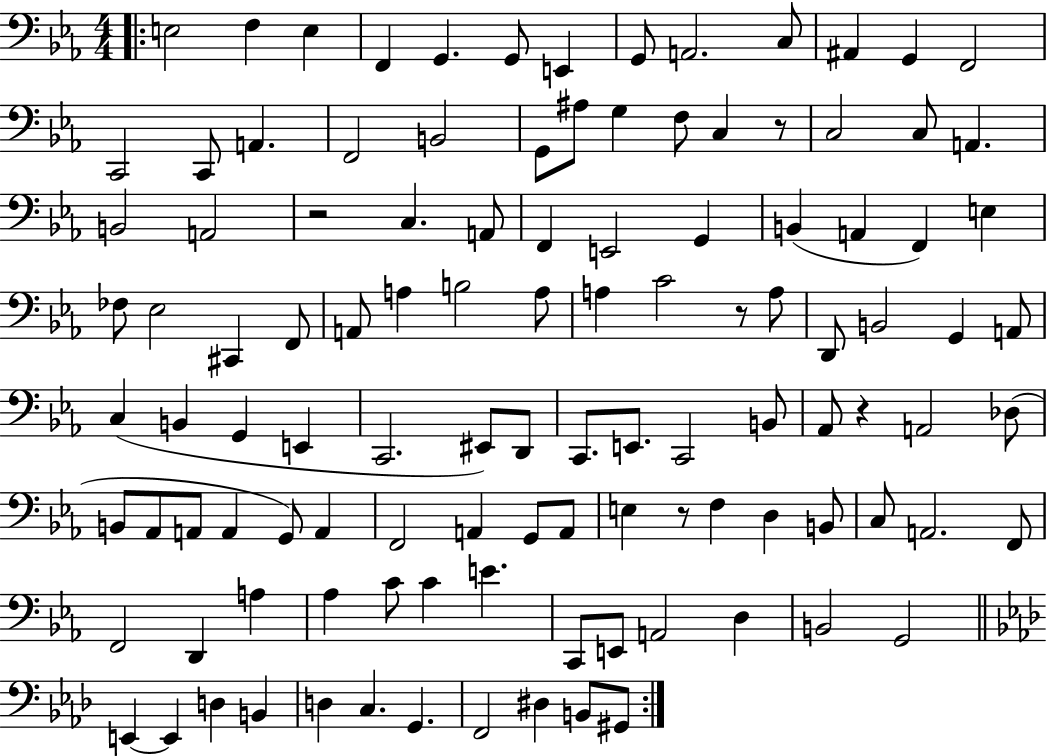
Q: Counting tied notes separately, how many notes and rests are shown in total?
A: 112